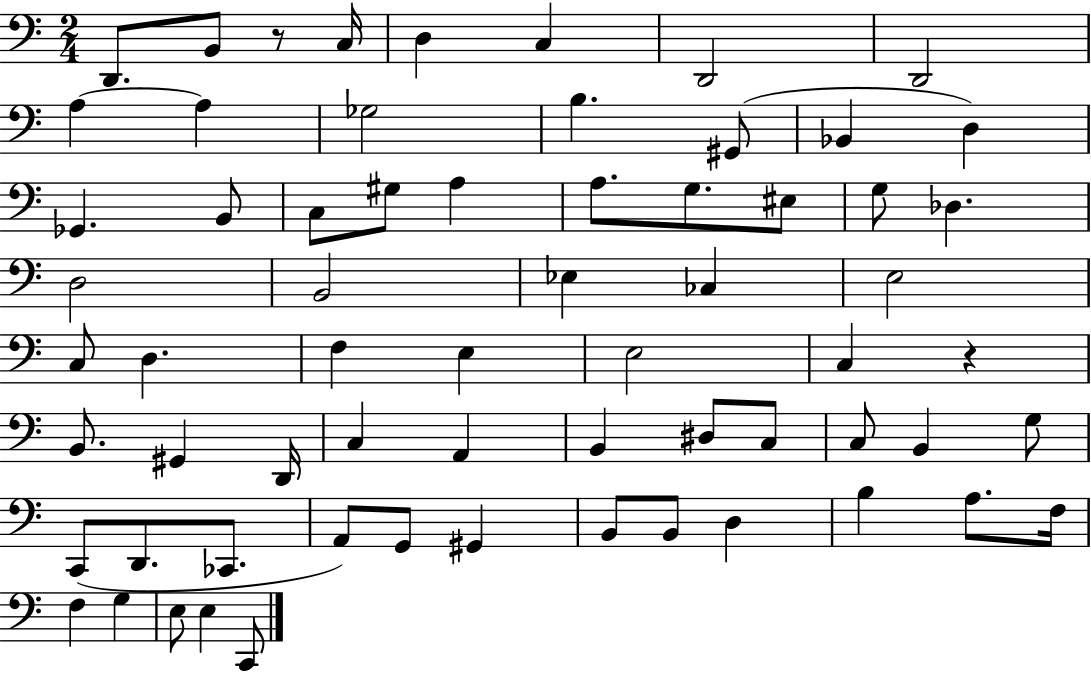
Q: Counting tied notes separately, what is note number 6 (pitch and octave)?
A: D2